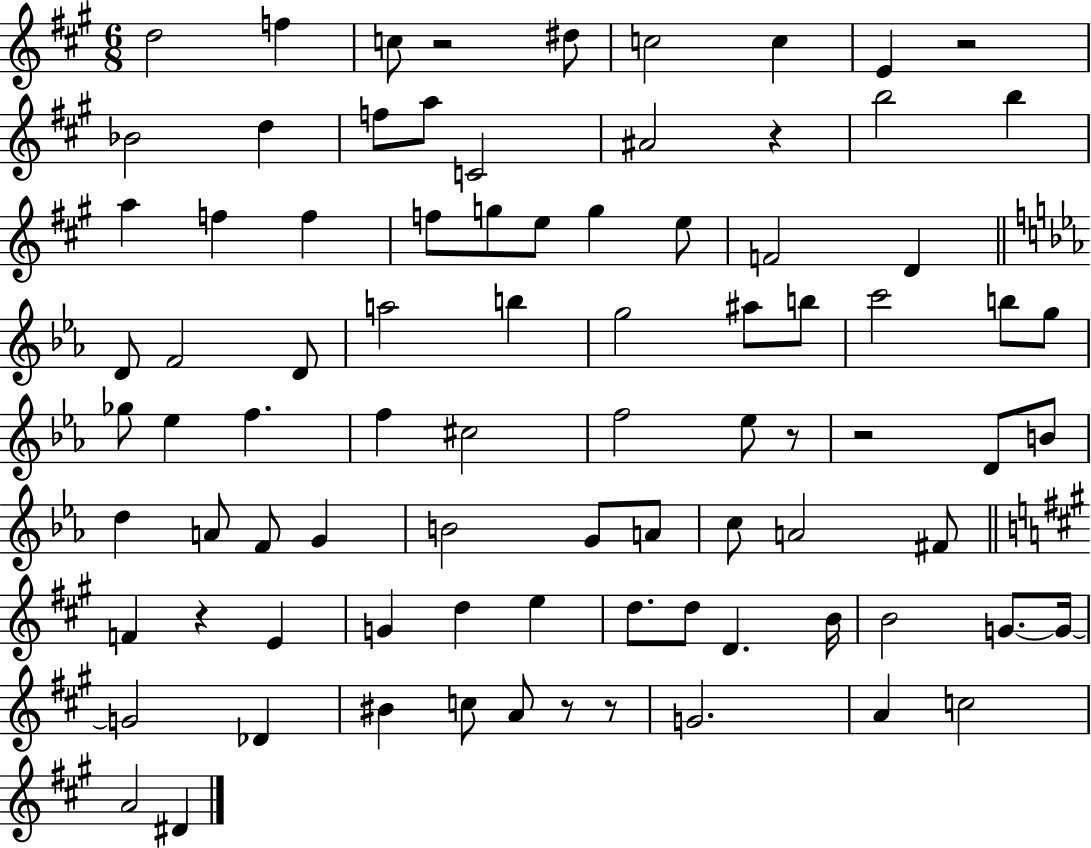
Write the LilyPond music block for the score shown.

{
  \clef treble
  \numericTimeSignature
  \time 6/8
  \key a \major
  d''2 f''4 | c''8 r2 dis''8 | c''2 c''4 | e'4 r2 | \break bes'2 d''4 | f''8 a''8 c'2 | ais'2 r4 | b''2 b''4 | \break a''4 f''4 f''4 | f''8 g''8 e''8 g''4 e''8 | f'2 d'4 | \bar "||" \break \key c \minor d'8 f'2 d'8 | a''2 b''4 | g''2 ais''8 b''8 | c'''2 b''8 g''8 | \break ges''8 ees''4 f''4. | f''4 cis''2 | f''2 ees''8 r8 | r2 d'8 b'8 | \break d''4 a'8 f'8 g'4 | b'2 g'8 a'8 | c''8 a'2 fis'8 | \bar "||" \break \key a \major f'4 r4 e'4 | g'4 d''4 e''4 | d''8. d''8 d'4. b'16 | b'2 g'8.~ g'16~ | \break g'2 des'4 | bis'4 c''8 a'8 r8 r8 | g'2. | a'4 c''2 | \break a'2 dis'4 | \bar "|."
}